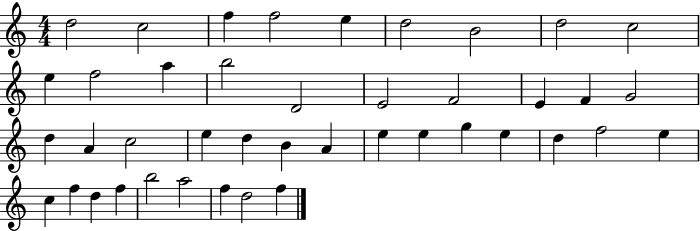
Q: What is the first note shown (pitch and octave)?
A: D5